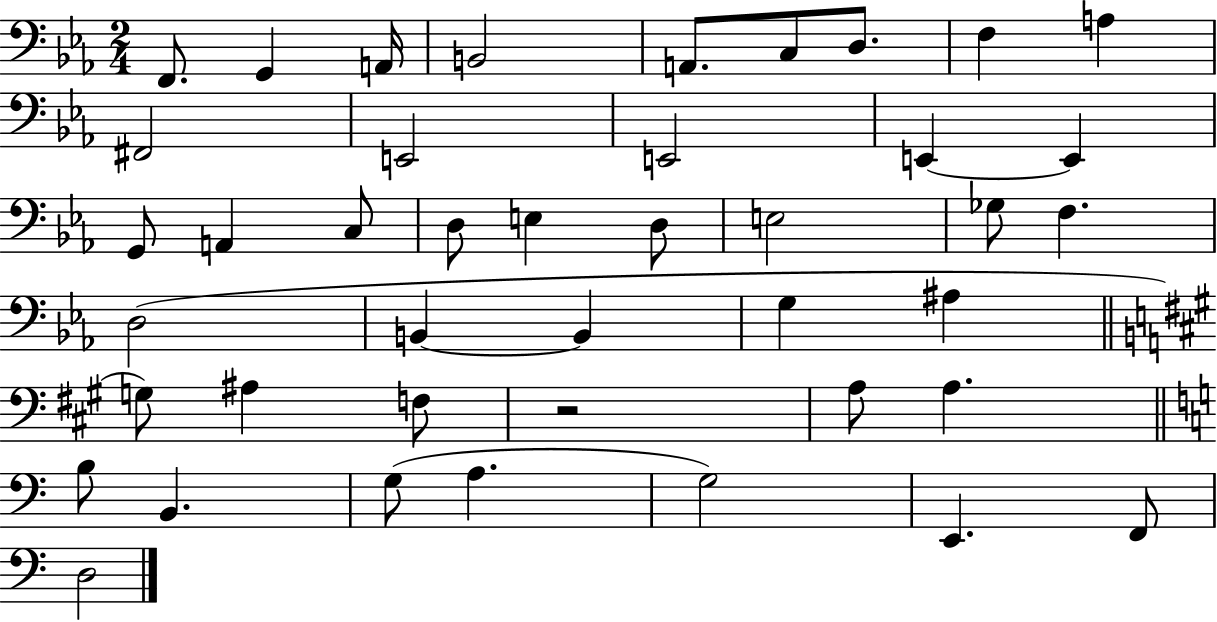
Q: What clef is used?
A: bass